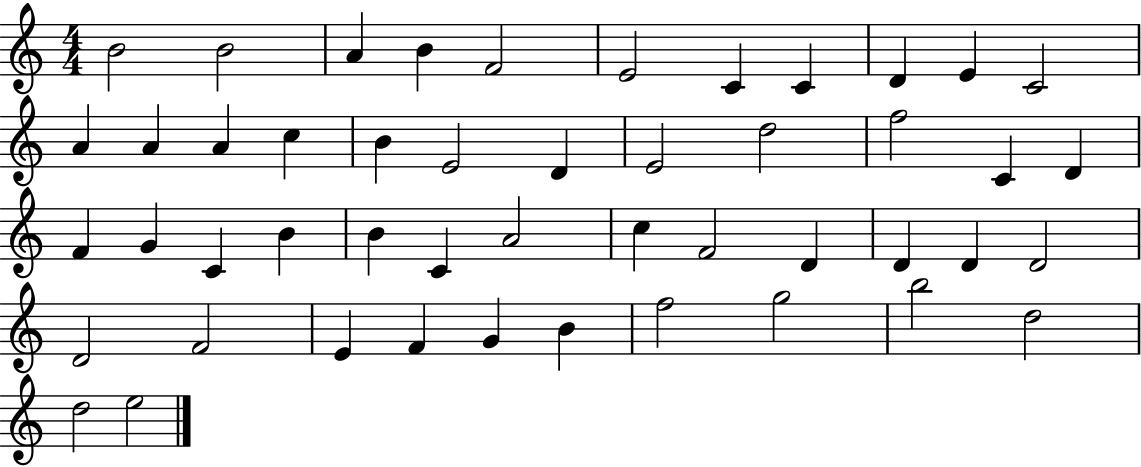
B4/h B4/h A4/q B4/q F4/h E4/h C4/q C4/q D4/q E4/q C4/h A4/q A4/q A4/q C5/q B4/q E4/h D4/q E4/h D5/h F5/h C4/q D4/q F4/q G4/q C4/q B4/q B4/q C4/q A4/h C5/q F4/h D4/q D4/q D4/q D4/h D4/h F4/h E4/q F4/q G4/q B4/q F5/h G5/h B5/h D5/h D5/h E5/h